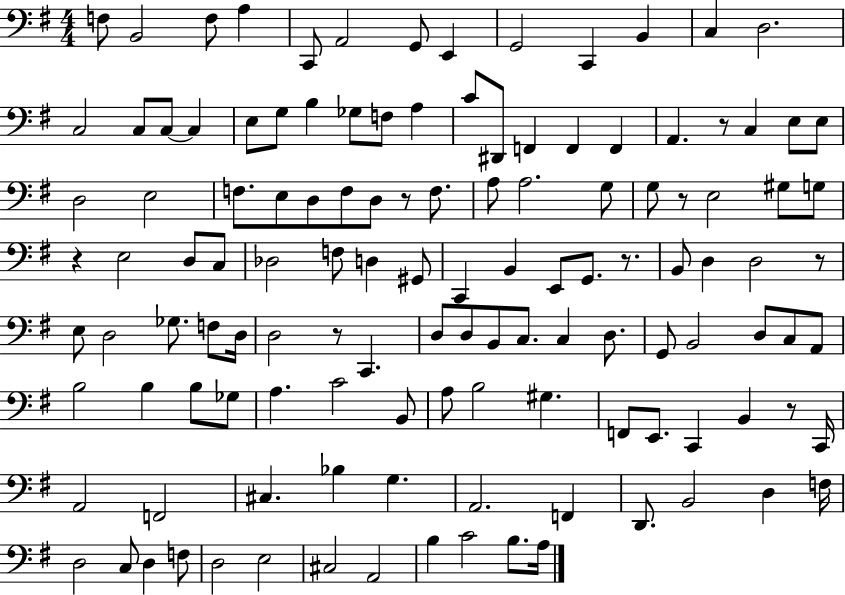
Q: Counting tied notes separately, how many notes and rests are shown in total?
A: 125